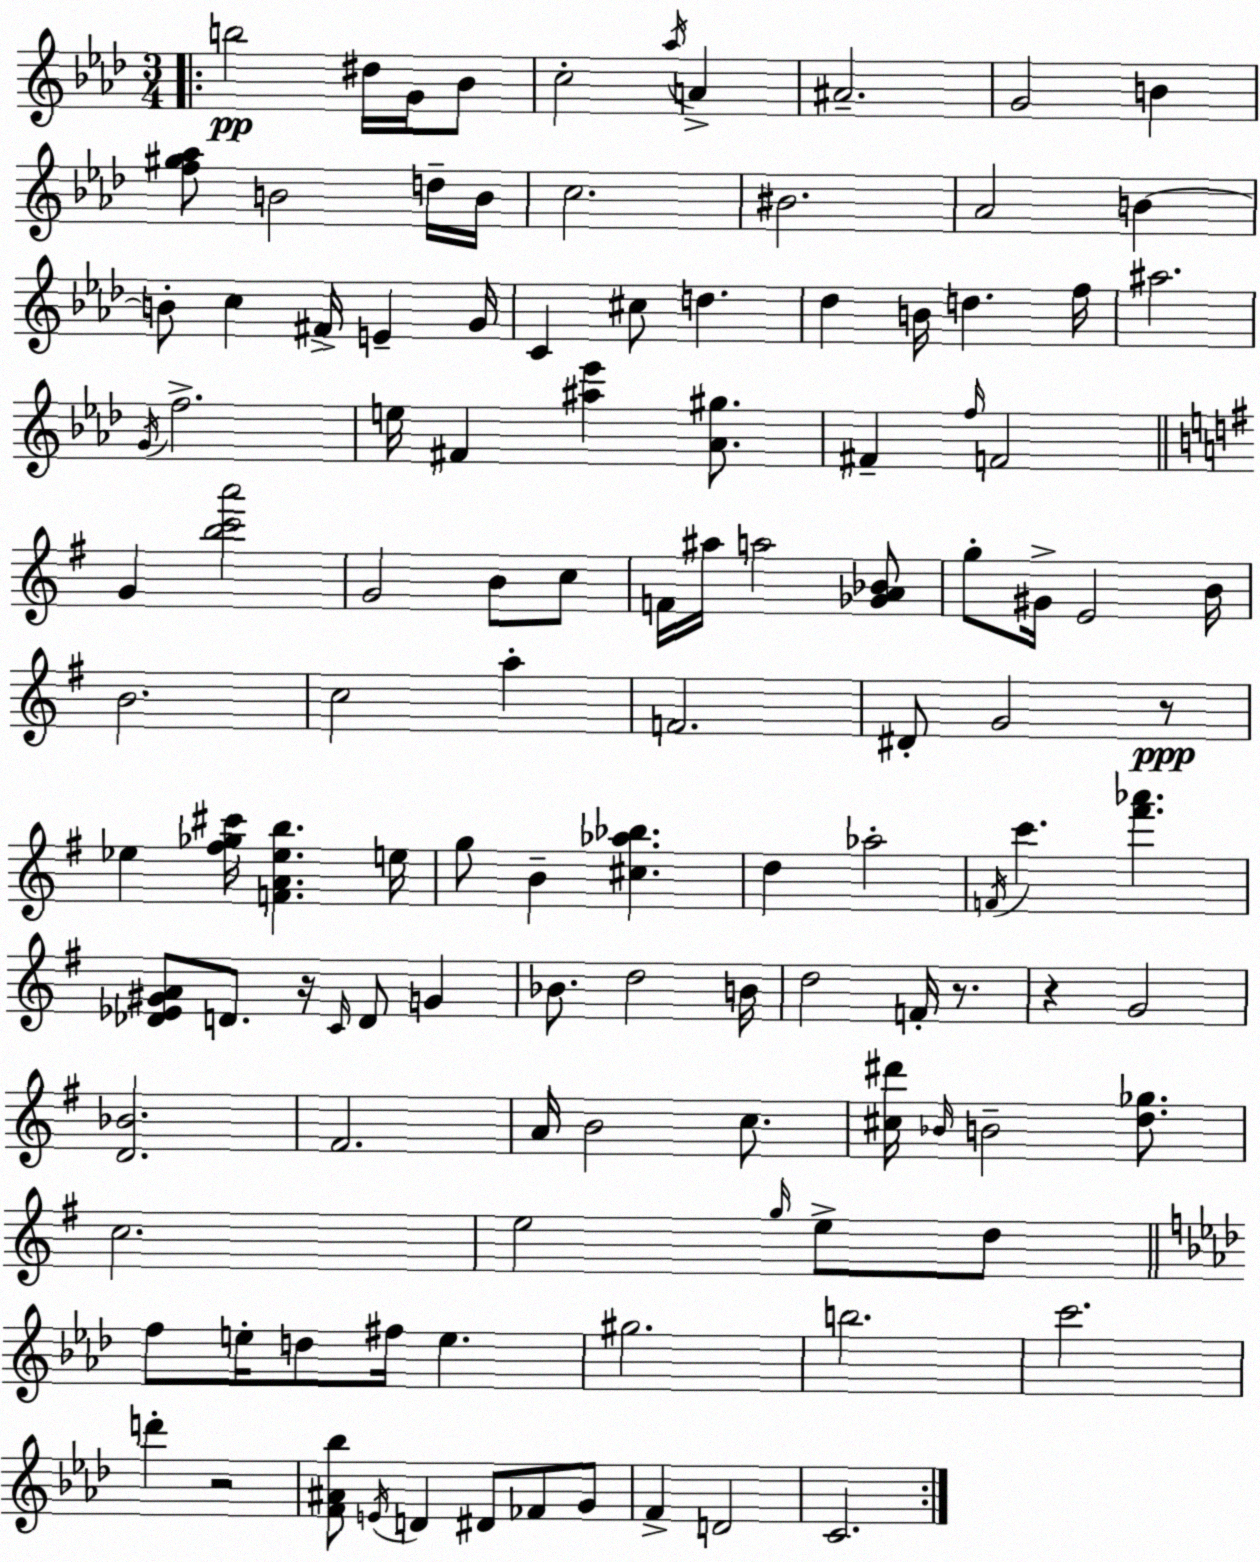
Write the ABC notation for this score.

X:1
T:
M:3/4
L:1/8
K:Ab
|: !pp!=b4 ^d/2 G/2 _B | .c4 {/a/2} !accent!=A2 | !tenuto!^A6 | G4 =B2 |
[f^ga] =B4 !tenuto!=d/2 =B/2 | c6 | ^B6 | A4 =B2- |
.=B c2 !accent!^F/2 !tenuto!=E2 G/2 | C2 ^c =d3 | d2 =B/2 =d3 f/2 | ^a6 |
{/G/2} !accent!f6 | =e/2 ^F2 [^a_e']2 [_A^g]3/2 | !tenuto!^F2 {=f/2} =F4 ||
K:Em
G2 [bc'a']4 | G4 B c | =F/2 ^a/2 =a4 [_G=A_B] | .g !accent!^G/2 E4 B/2 |
B6 | c4 .a2 | =F6 | .^D G4 !ppp!z |
_e2 [f_g^c']/2 [=FA_eb]3 =e/2 | g !tenuto!B2 [^c_a_b]3 | d2 ._a4 | {/=F/2} c'3 [^f'_a']3 |
[_D_E^GA] =D3/2 z/2 {C/2} =D =G2 | _B3/2 d4 =B/2 | d4 .=F/2 z3/2 | z2 G4 |
[D_B]6 | F6 | A/2 B4 c3/2 | [^c^d']/2 {_B/2} !tenuto!=B4 [=d_g]3/2 |
c6 | e4 {g/2} !accent!e d ||
K:Ab
f .=e/2 =d ^f/2 =e3 | ^g6 | =b6 | c'6 |
.=d'2 z4 | [F^Ab] {/=E/2} =D2 ^D _F G | !accent!F2 =D4 | C6 :|